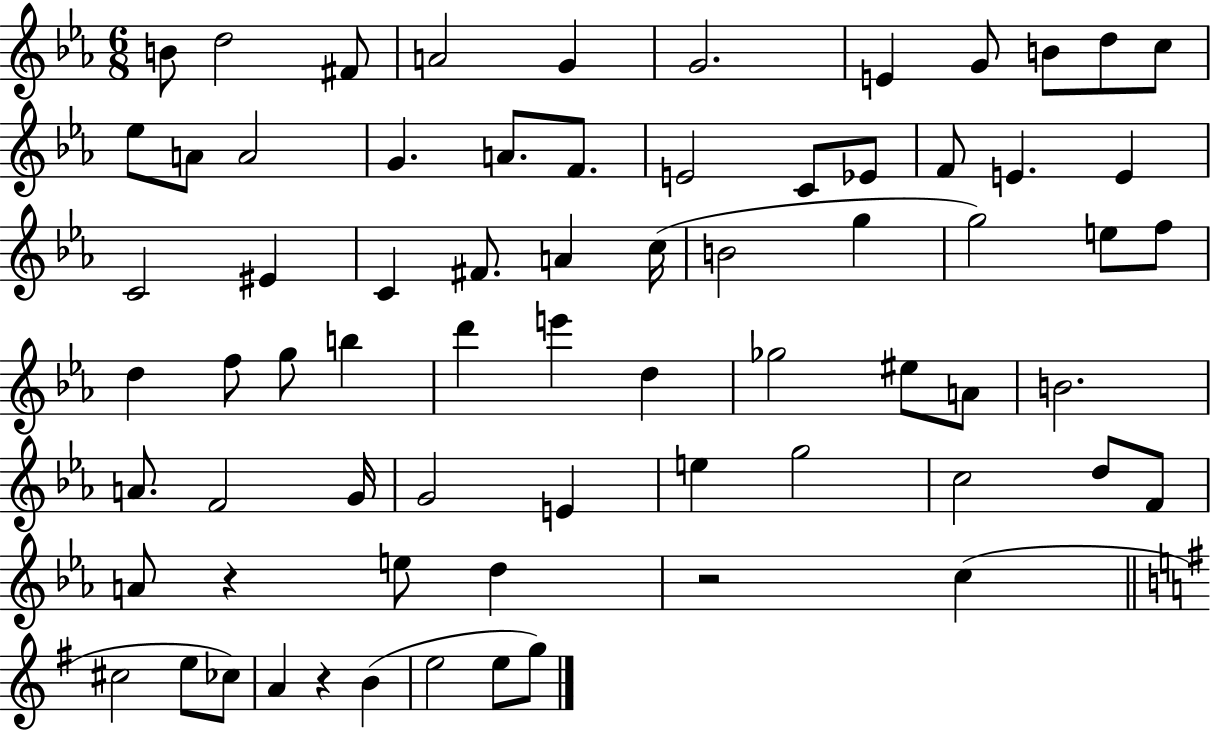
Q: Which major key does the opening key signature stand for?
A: Eb major